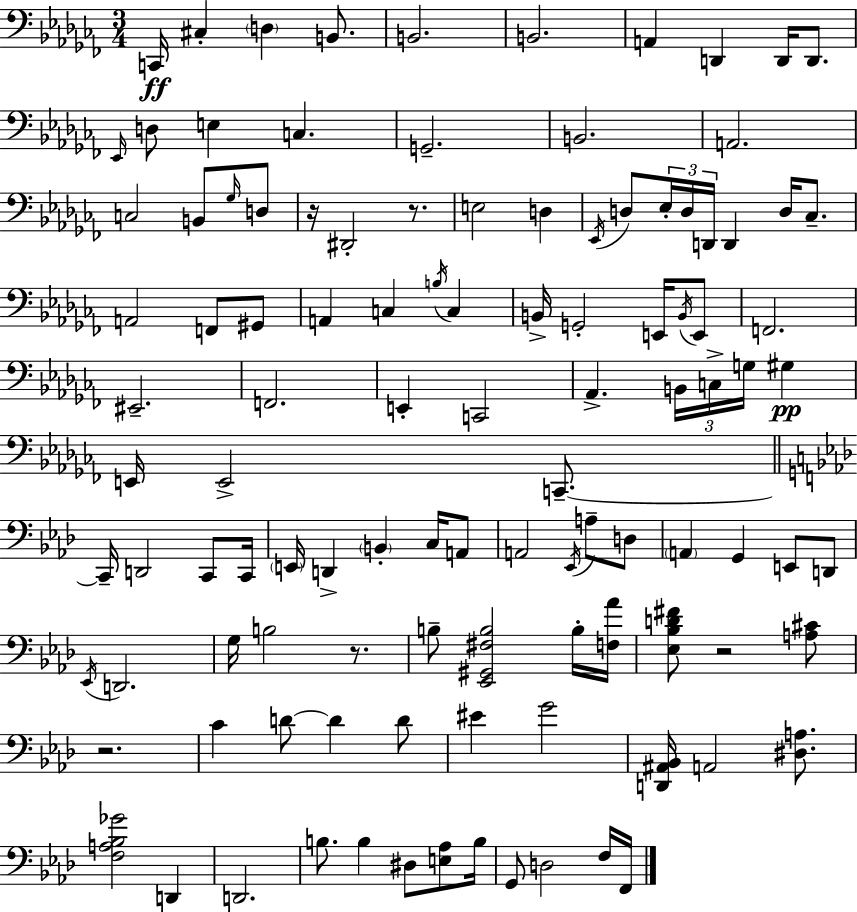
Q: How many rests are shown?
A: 5